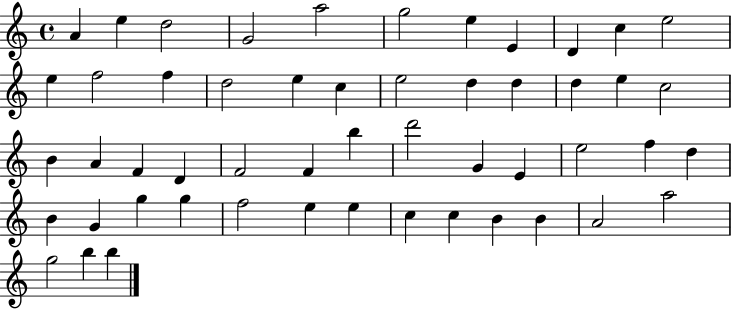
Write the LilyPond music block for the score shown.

{
  \clef treble
  \time 4/4
  \defaultTimeSignature
  \key c \major
  a'4 e''4 d''2 | g'2 a''2 | g''2 e''4 e'4 | d'4 c''4 e''2 | \break e''4 f''2 f''4 | d''2 e''4 c''4 | e''2 d''4 d''4 | d''4 e''4 c''2 | \break b'4 a'4 f'4 d'4 | f'2 f'4 b''4 | d'''2 g'4 e'4 | e''2 f''4 d''4 | \break b'4 g'4 g''4 g''4 | f''2 e''4 e''4 | c''4 c''4 b'4 b'4 | a'2 a''2 | \break g''2 b''4 b''4 | \bar "|."
}